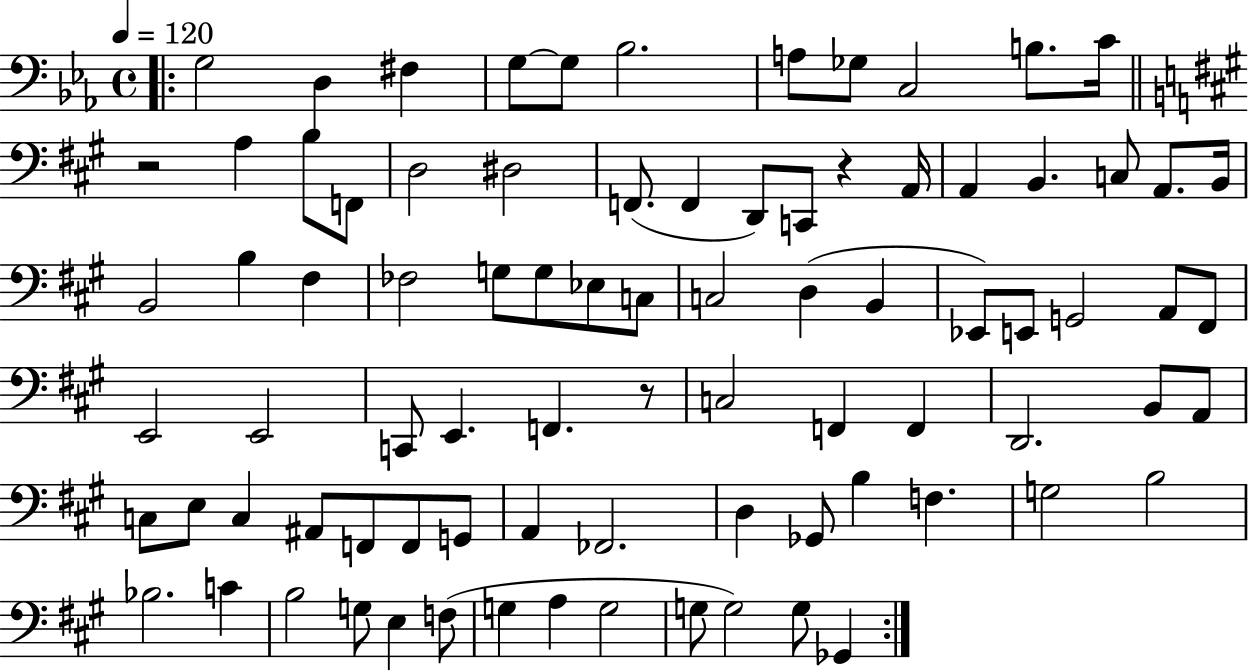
G3/h D3/q F#3/q G3/e G3/e Bb3/h. A3/e Gb3/e C3/h B3/e. C4/s R/h A3/q B3/e F2/e D3/h D#3/h F2/e. F2/q D2/e C2/e R/q A2/s A2/q B2/q. C3/e A2/e. B2/s B2/h B3/q F#3/q Fb3/h G3/e G3/e Eb3/e C3/e C3/h D3/q B2/q Eb2/e E2/e G2/h A2/e F#2/e E2/h E2/h C2/e E2/q. F2/q. R/e C3/h F2/q F2/q D2/h. B2/e A2/e C3/e E3/e C3/q A#2/e F2/e F2/e G2/e A2/q Fb2/h. D3/q Gb2/e B3/q F3/q. G3/h B3/h Bb3/h. C4/q B3/h G3/e E3/q F3/e G3/q A3/q G3/h G3/e G3/h G3/e Gb2/q